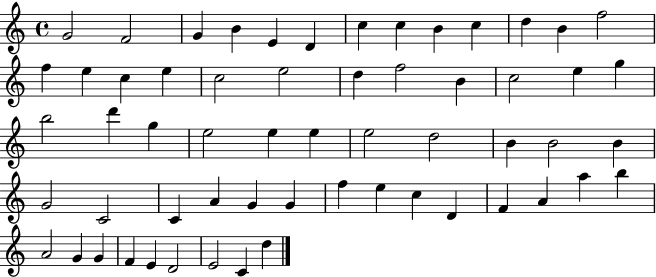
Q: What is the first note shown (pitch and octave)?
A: G4